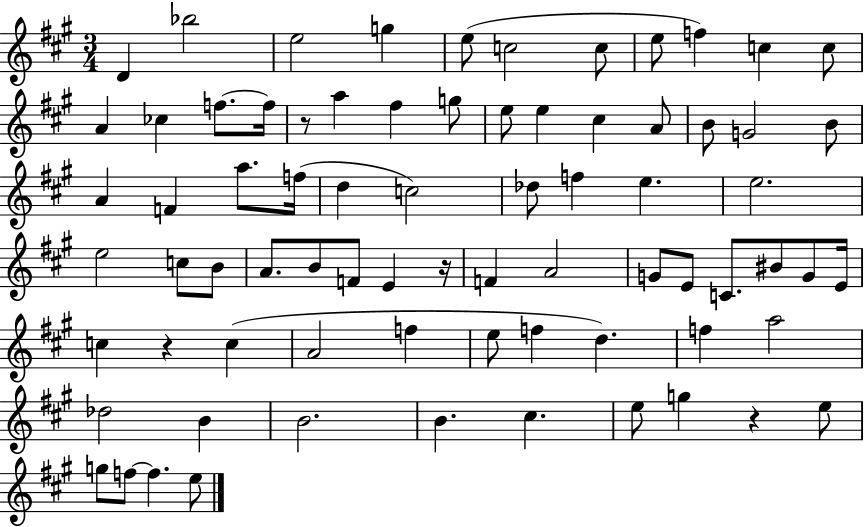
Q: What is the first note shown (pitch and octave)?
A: D4